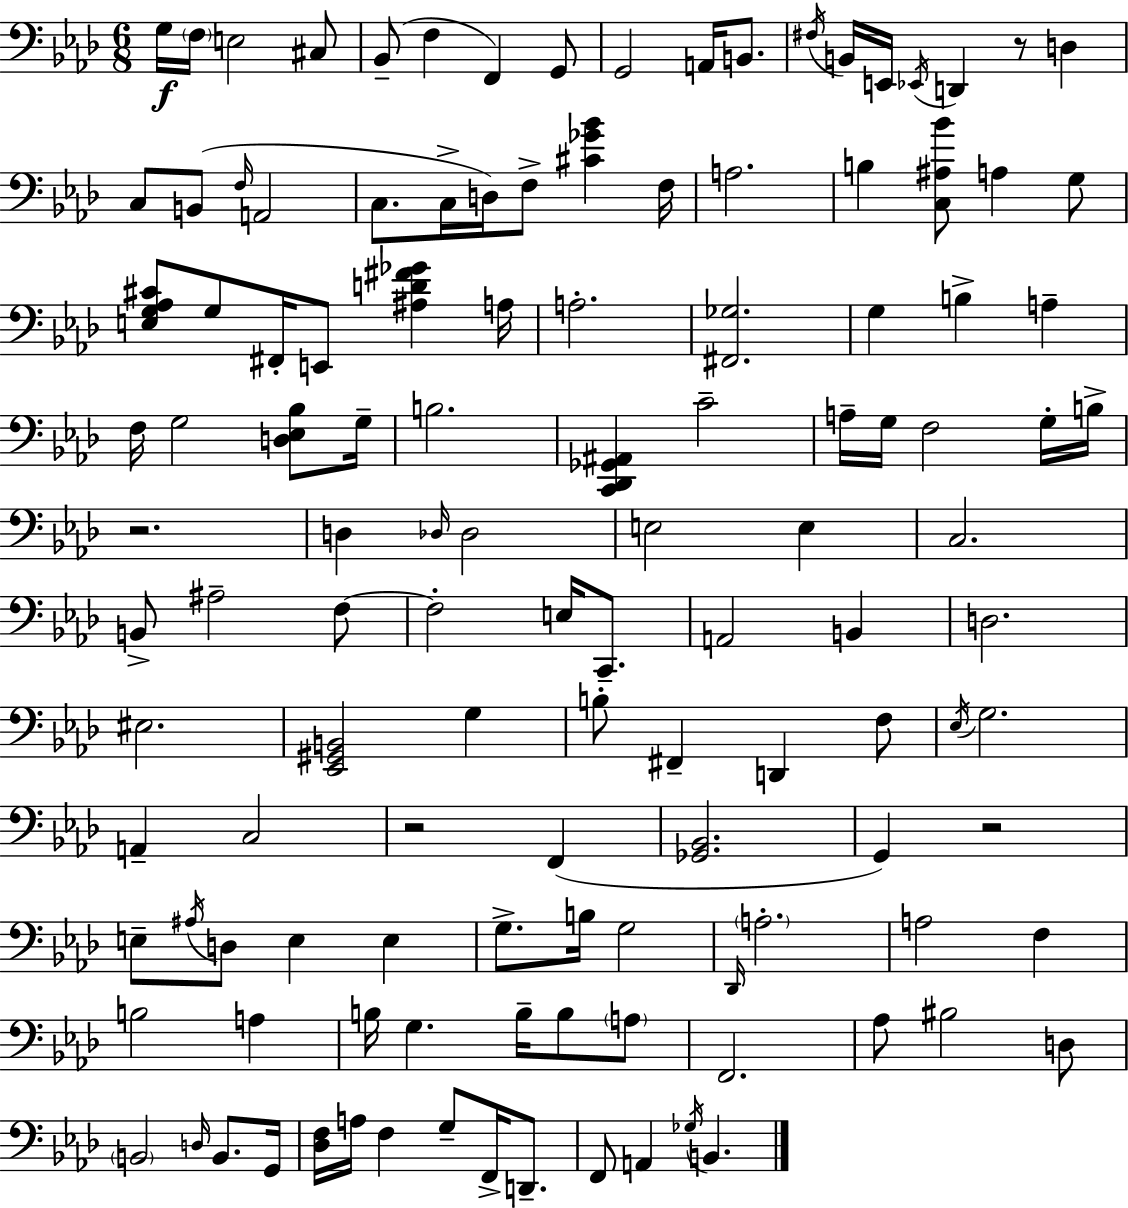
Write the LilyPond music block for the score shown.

{
  \clef bass
  \numericTimeSignature
  \time 6/8
  \key aes \major
  g16\f \parenthesize f16 e2 cis8 | bes,8--( f4 f,4) g,8 | g,2 a,16 b,8. | \acciaccatura { fis16 } b,16 e,16 \acciaccatura { ees,16 } d,4 r8 d4 | \break c8 b,8( \grace { f16 } a,2 | c8. c16-> d16) f8-> <cis' ges' bes'>4 f16 | a2. | b4 <c ais bes'>8 a4 g8 | \break <e g aes cis'>8 g8 fis,16-. e,8 <ais d' fis' ges'>4 a16 | a2.-. | <fis, ges>2. | g4 b4-> a4-- | \break f16 g2 <d ees bes>8 g16-- | b2. | <c, des, ges, ais,>4 c'2-- | a16-- g16 f2 g16-. b16-> | \break r2. | d4 \grace { des16 } des2 | e2 e4 | c2. | \break b,8-> ais2-- f8~ | f2-. e16 c,8.-- | a,2 b,4 | d2. | \break eis2. | <ees, gis, b,>2 g4 | b8-. fis,4-- d,4 f8 | \acciaccatura { ees16 } g2. | \break a,4-- c2 | r2 f,4( | <ges, bes,>2. | g,4) r2 | \break e8-- \acciaccatura { ais16 } d8 e4 e4 | g8.-> b16 g2 | \grace { des,16 } \parenthesize a2.-. | a2 f4 | \break b2 a4 | b16 g4. b16-- b8 \parenthesize a8 | f,2. | aes8 bis2 d8 | \break \parenthesize b,2 \grace { d16 } b,8. g,16 | <des f>16 a16 f4 g8-- f,16-> d,8.-- | f,8 a,4 \acciaccatura { ges16 } b,4. | \bar "|."
}